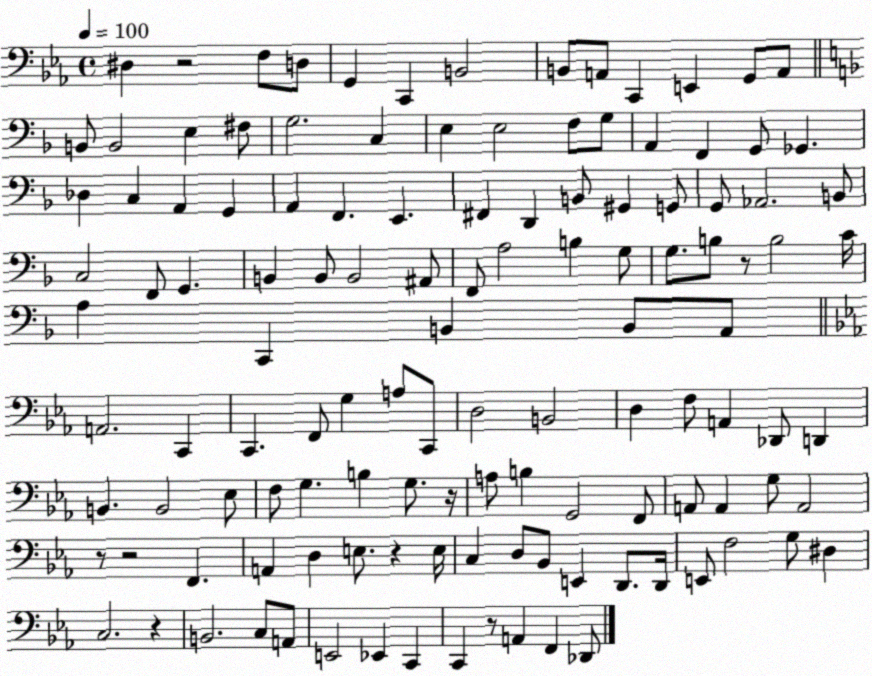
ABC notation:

X:1
T:
M:C
L:1/8
Q:1/4=100
K:Eb clef=bass
^D,2 z4 F, =D, | G,,2 C,,2 =B,,4 | =B,, =A,, C,,2 =E,,2 G,, =A,, ||
K:F clef=bass
=B,, =B,,4 E,2 ^F, | G,6 C,2 | E,2 E,4 F, G, | A,,2 F,,2 G,, _G,,3 |
_D,2 C,2 A,,2 G,,2 | A,,2 F,,3 E,,3 | ^F,,2 D,,2 =B,, ^G,,2 =G,, | G,, _A,,6 =B,, |
C,4 F,, G,,3 | =B,,2 =B,, =B,,4 ^A,, | F,, A,4 =B,2 G, | G,3/2 =B, z =B,4 C/2 |
A,2 C,,2 =B,,2 =B,, A,, ||
K:Eb clef=bass
=A,,6 C,,2 | C,,3 F,, G,2 =A, C,, | D,4 =B,,4 | D,2 F, =A,,2 _D,, =D,,2 |
=B,,3 =B,,4 E, | F, G,3 =B,2 G,3/2 z/2 | =A, =B,2 G,,4 F,, | =A,, =A,,2 G, =A,,4 |
z z4 F,,3 | =A,,2 D,2 =E,3/2 z2 =E,/2 | C,2 D, B,, =E,,2 D,,3/2 D,,/2 | =E,, F,4 G, ^D,2 |
C,6 z2 | =B,,6 C, =A,, | =E,,4 _E,,2 C,,2 | C,,2 z =A,,2 F,,2 _D,, |]